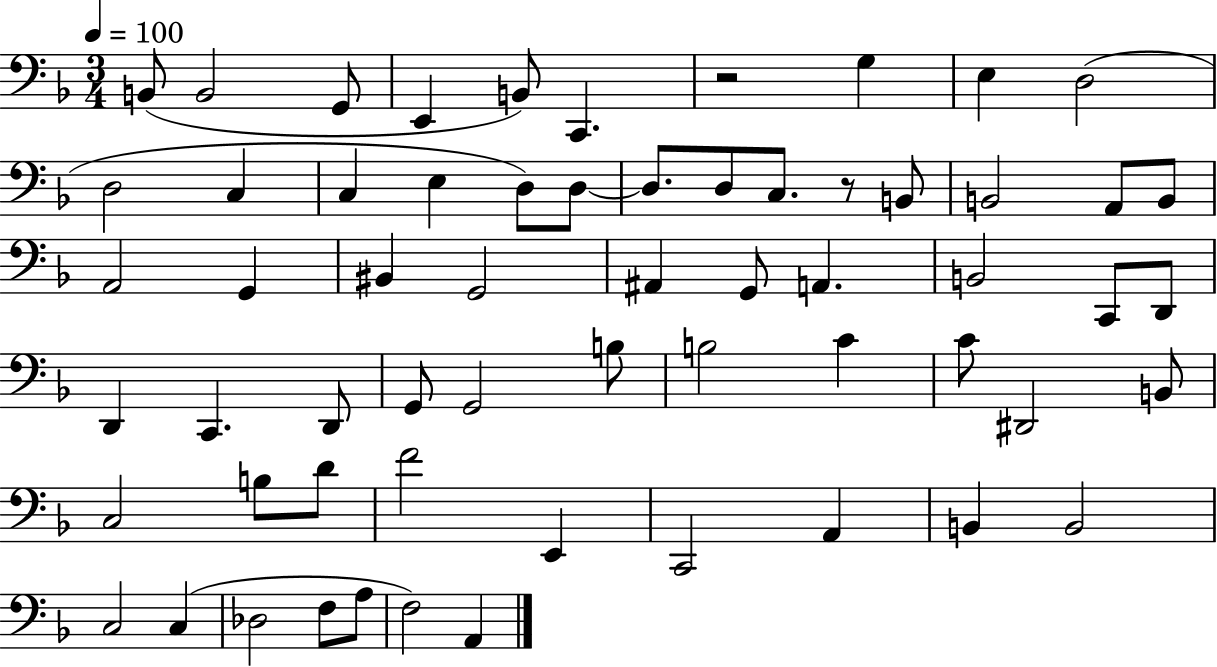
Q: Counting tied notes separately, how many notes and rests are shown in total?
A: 61